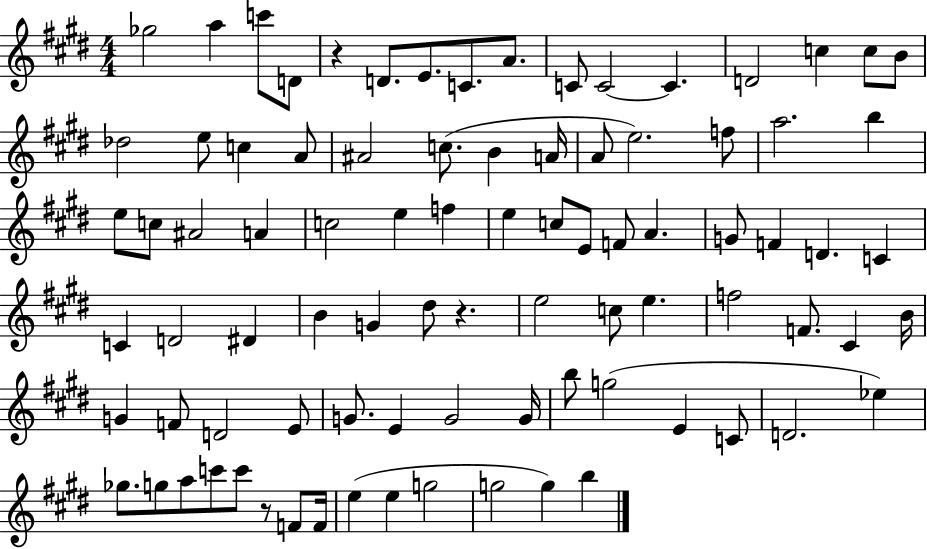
X:1
T:
M:4/4
L:1/8
K:E
_g4 a2 =c' =D | z2 =D3/2 E3/2 =C3/2 A3/2 | =C =C4- =C3 | =D4 =c2 =c B |
_d4 e =c2 A | ^A4 (=c3/2 B2 =A/2 | A e6) =f | a6 b2 |
e =c ^A4 =A2 | =c4 e2 =f2 | e2 =c E =F A3 | =G =F2 =D3 =C2 |
=C2 =D4 ^D2 | B2 =G2 d z3 | e4 =c e3 | =f4 =F3/2 C2 B/2 |
=G2 =F =D4 E | =G3/2 E2 =G4 =G/2 | b (=g4 E2 =C | =D6 _e2) |
_g3/2 =g a =c' =c' z =F =F/2 | (e2 e2 =g4 | =g4 =g2) b2 |]